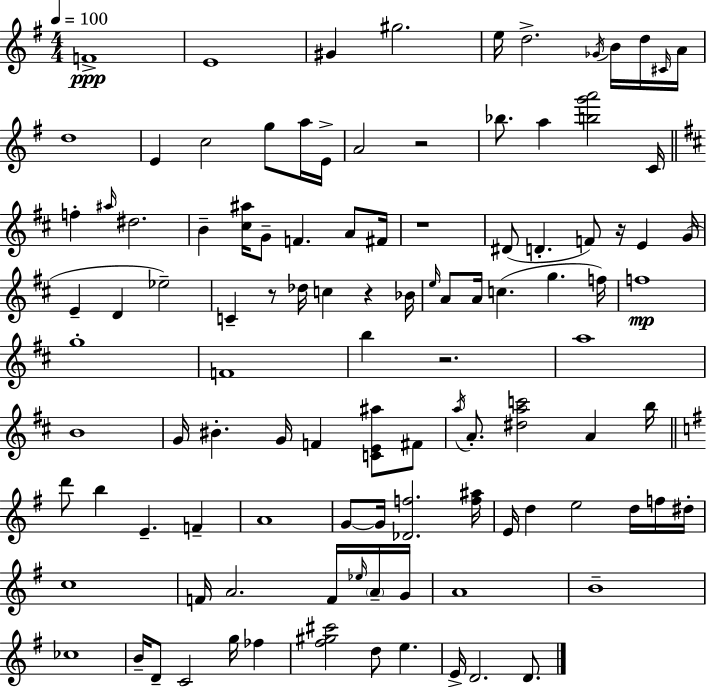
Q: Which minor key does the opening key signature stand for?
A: E minor